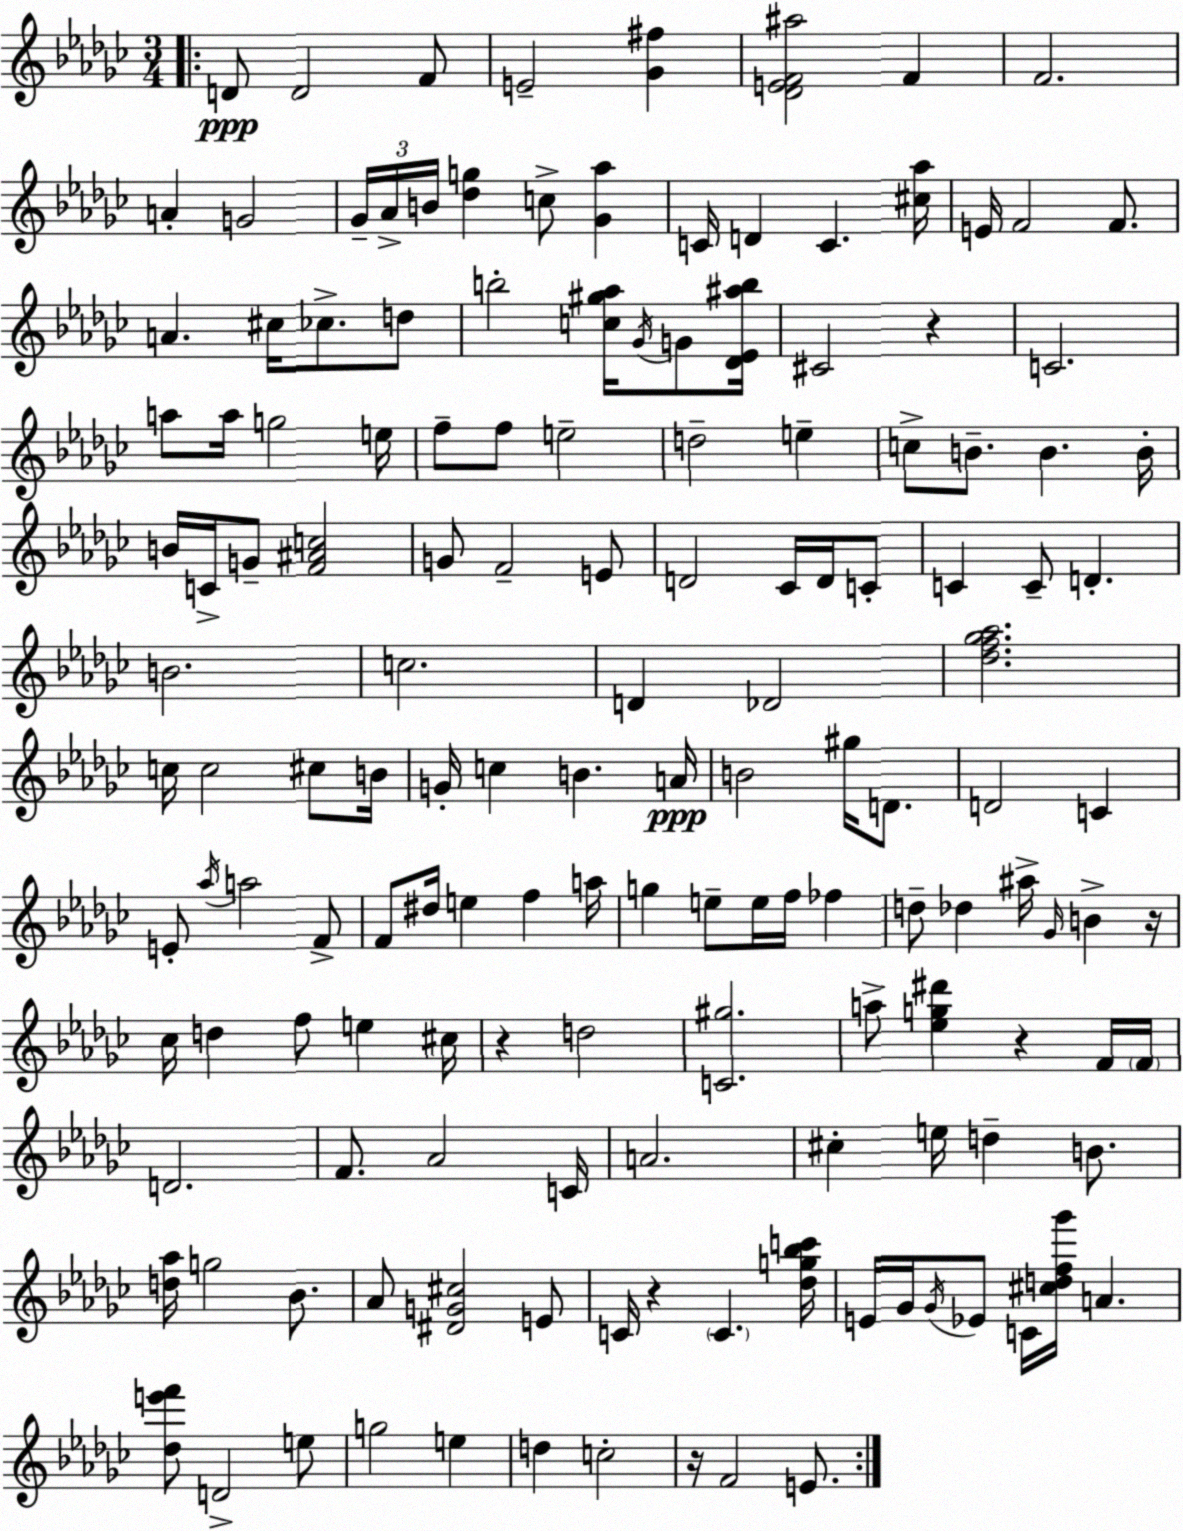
X:1
T:
M:3/4
L:1/8
K:Ebm
|: !ppp!=D =D4 F | !tenuto!=E4 [G^f]2 | [D=EF^a]4 F2 | F6 |
.=A2 =G4 | (3!tenuto!G/2 !accent!A/2 =B/2 [d=g]2 !accent!=c [_Ga]2 | =C/2 =D2 =C3 [^ca]/2 | =E/2 F4 F3/2 |
=A3 ^c/2 !accent!_c3/2 =d | .=b4 [=c^ga]/2 {/_G/2} =G [DE^a=b]/2 | ^C4 z2 | =C6 |
=a =a/2 =g4 =e/2 | !tenuto!f f !tenuto!=e4 | !tenuto!=d4 !tenuto!=e2 | !accent!=c !tenuto!=B3/2 =B3 .=B/2 |
=B/2 !accent!=C/2 !tenuto!=G [F^A=c]4 | =G !tenuto!F4 =E | =D4 C/2 =D/2 .=C | =C2 !tenuto!=C .=D3 |
=B6 | =c6 | =D2 _D4 | [dfga]6 |
=c/2 =c4 ^c =B/2 | .=G/2 =c2 =B3 !ppp!=A/2 | =B4 ^g/2 =D3/2 | =D4 =C2 |
.=E {/a/2} =a4 !accent!F | F ^d/2 =e2 f2 =a/2 | =g2 !tenuto!=e =e/2 f/2 _f2 | !tenuto!=d _d2 !accent!^a/2 {G/2} !accent!=B2 z/2 |
c/2 =d2 f =e2 ^c/2 | z2 =d4 | [=C^g]6 | !accent!=a [e=g^d']2 z2 F/2 F/2 |
=D6 | F3/2 A4 =C/2 | =A6 | .^c2 =e/2 !tenuto!=d2 =B3/2 |
[=da]/2 =g4 B3/2 | A [^D=G^c]4 =E | =C/2 z2 =C3 [d=gb=c']/2 | =E/2 G/2 {/G/2} _E =C/2 [^c=dfg']/2 =A3 |
[d=e'f'] !accent!=D4 =e | =g4 =e2 | =d2 .=c4 | z/2 F4 =E3/2 :|